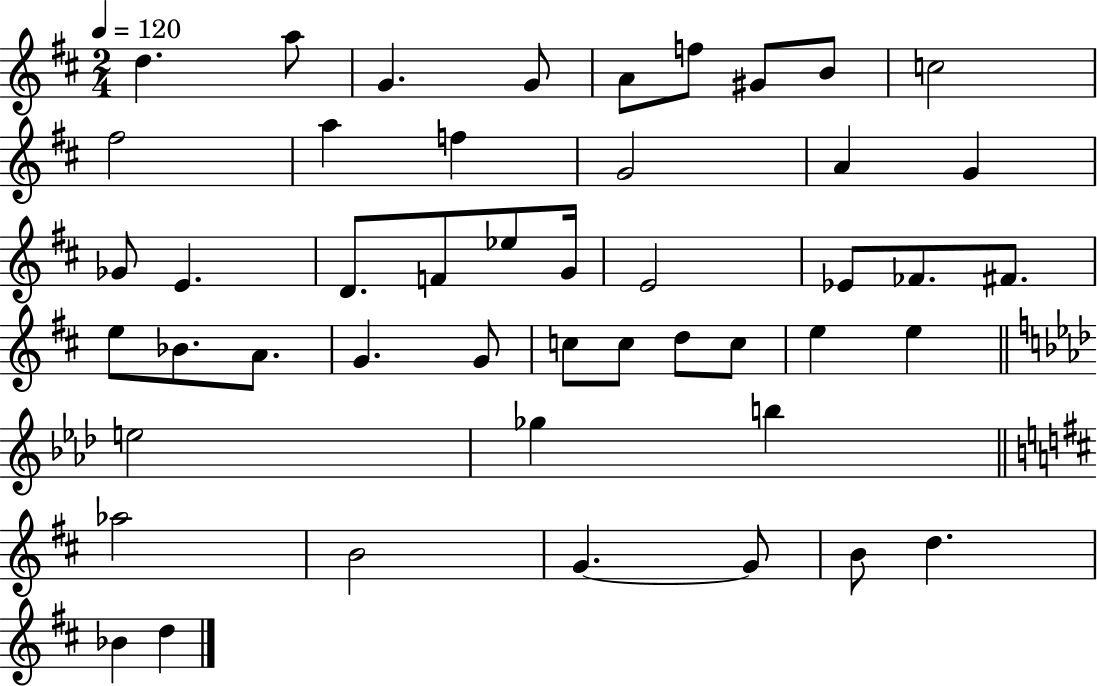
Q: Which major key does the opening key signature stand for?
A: D major